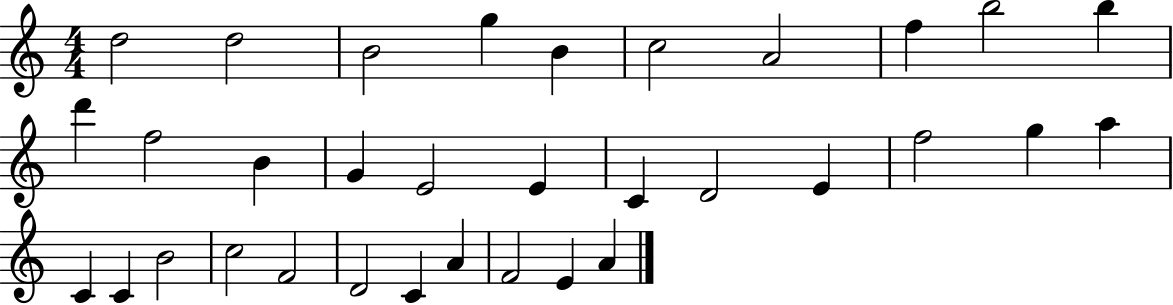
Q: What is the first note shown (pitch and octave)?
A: D5